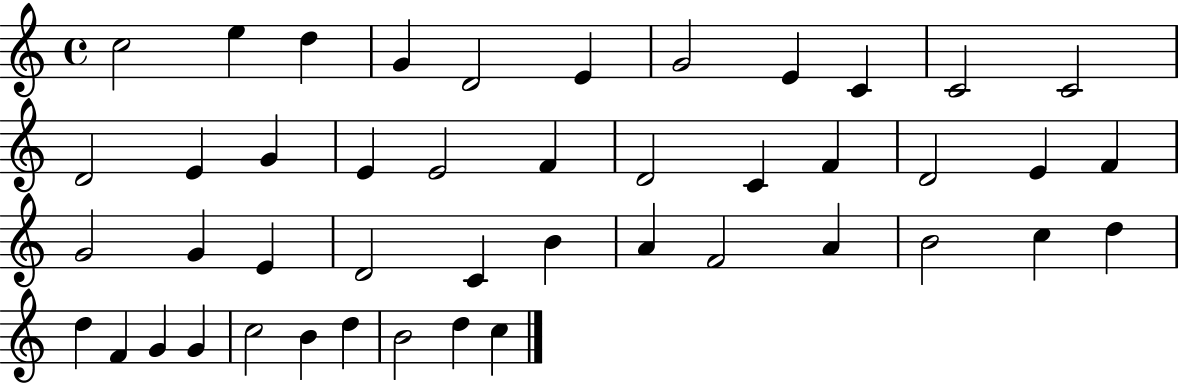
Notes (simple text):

C5/h E5/q D5/q G4/q D4/h E4/q G4/h E4/q C4/q C4/h C4/h D4/h E4/q G4/q E4/q E4/h F4/q D4/h C4/q F4/q D4/h E4/q F4/q G4/h G4/q E4/q D4/h C4/q B4/q A4/q F4/h A4/q B4/h C5/q D5/q D5/q F4/q G4/q G4/q C5/h B4/q D5/q B4/h D5/q C5/q